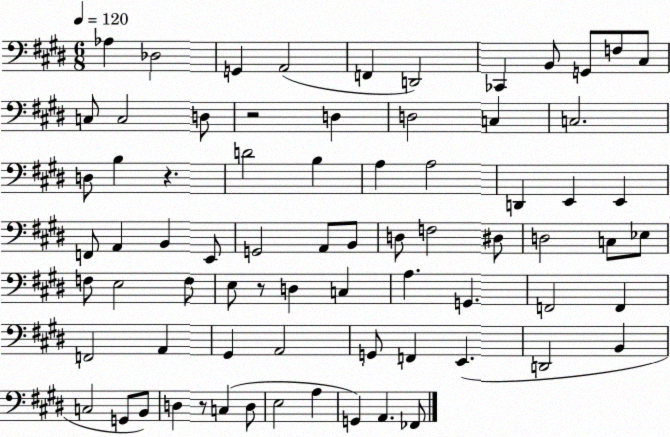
X:1
T:
M:6/8
L:1/8
Q:1/4=120
K:E clef=bass
_A,2 _D,4 | =G,,2 (A,,4 | =F,,2 =D,,4) | _C,,2 B,, =G,, =F, ^C, |
=C, =C,4 =D, | z4 =D,2 | =D,4 =C,2 | =C,6 |
=D, B,2 z3 | =D4 B,2 | A,2 A,4 | =D,,2 E,,2 E,,2 |
=F,, A,,2 B,,2 E,, | =G,,4 A,, B,, | =D, =F,4 ^D, | =D,4 =C, _E, |
=F, E,4 =F, | E, z =D,2 =C,2 | A,3 =G,,3 | =F,,4 =F,,2 |
=F,,4 A,,2 | G,,2 A,,4 | =G,, =F,,2 (E,,3 | =D,,4 B,,2 |
=C,4 =G,, B,,) | =D,2 z (=C,2 =D, | E,4 A,2 | =G,,2) A,,3 _F,, |]